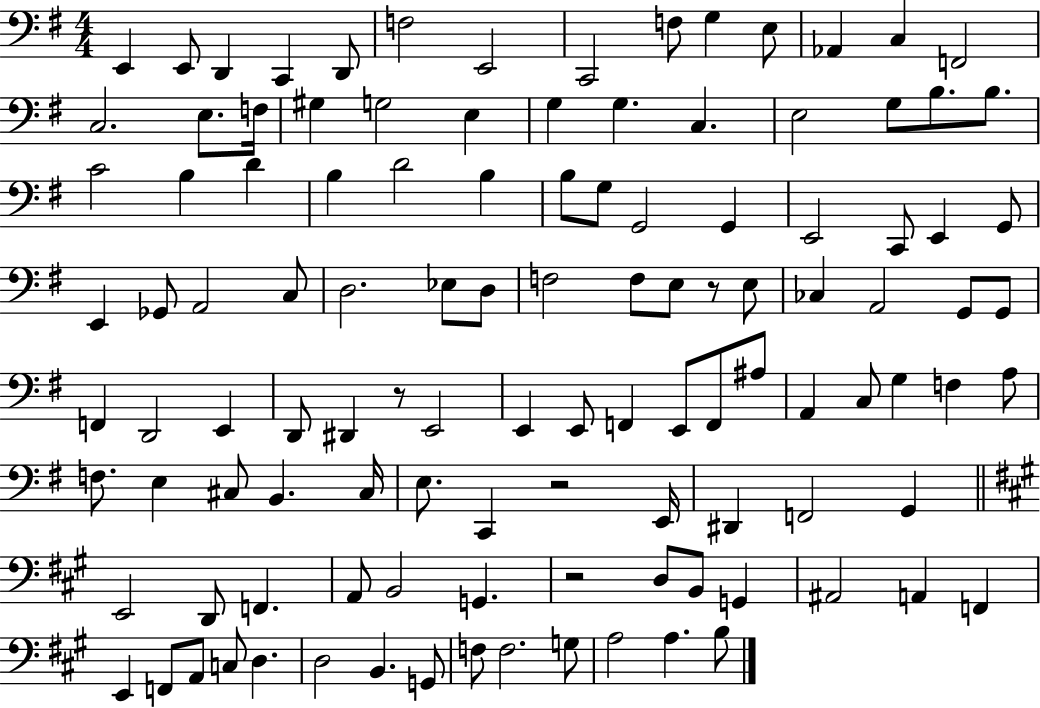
E2/q E2/e D2/q C2/q D2/e F3/h E2/h C2/h F3/e G3/q E3/e Ab2/q C3/q F2/h C3/h. E3/e. F3/s G#3/q G3/h E3/q G3/q G3/q. C3/q. E3/h G3/e B3/e. B3/e. C4/h B3/q D4/q B3/q D4/h B3/q B3/e G3/e G2/h G2/q E2/h C2/e E2/q G2/e E2/q Gb2/e A2/h C3/e D3/h. Eb3/e D3/e F3/h F3/e E3/e R/e E3/e Cb3/q A2/h G2/e G2/e F2/q D2/h E2/q D2/e D#2/q R/e E2/h E2/q E2/e F2/q E2/e F2/e A#3/e A2/q C3/e G3/q F3/q A3/e F3/e. E3/q C#3/e B2/q. C#3/s E3/e. C2/q R/h E2/s D#2/q F2/h G2/q E2/h D2/e F2/q. A2/e B2/h G2/q. R/h D3/e B2/e G2/q A#2/h A2/q F2/q E2/q F2/e A2/e C3/e D3/q. D3/h B2/q. G2/e F3/e F3/h. G3/e A3/h A3/q. B3/e